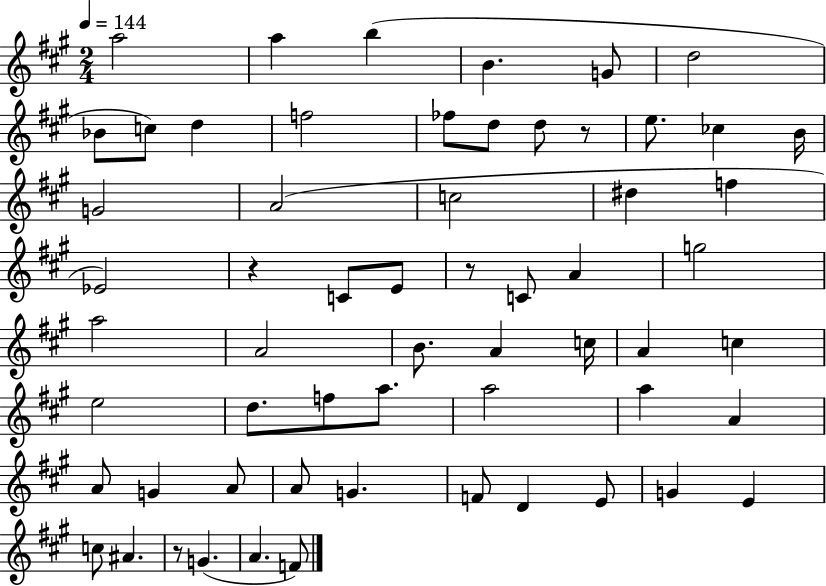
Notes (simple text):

A5/h A5/q B5/q B4/q. G4/e D5/h Bb4/e C5/e D5/q F5/h Fb5/e D5/e D5/e R/e E5/e. Cb5/q B4/s G4/h A4/h C5/h D#5/q F5/q Eb4/h R/q C4/e E4/e R/e C4/e A4/q G5/h A5/h A4/h B4/e. A4/q C5/s A4/q C5/q E5/h D5/e. F5/e A5/e. A5/h A5/q A4/q A4/e G4/q A4/e A4/e G4/q. F4/e D4/q E4/e G4/q E4/q C5/e A#4/q. R/e G4/q. A4/q. F4/e